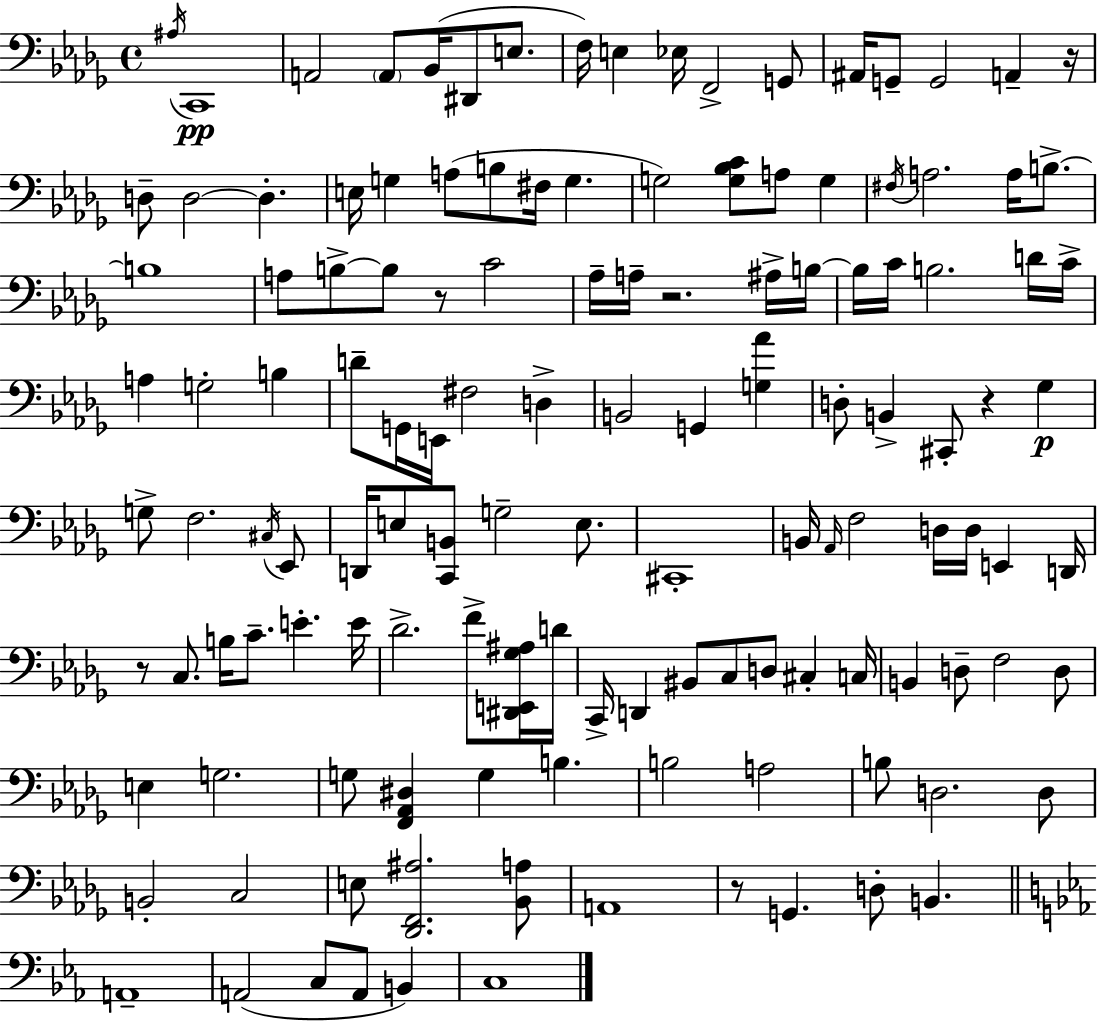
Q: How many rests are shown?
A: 6